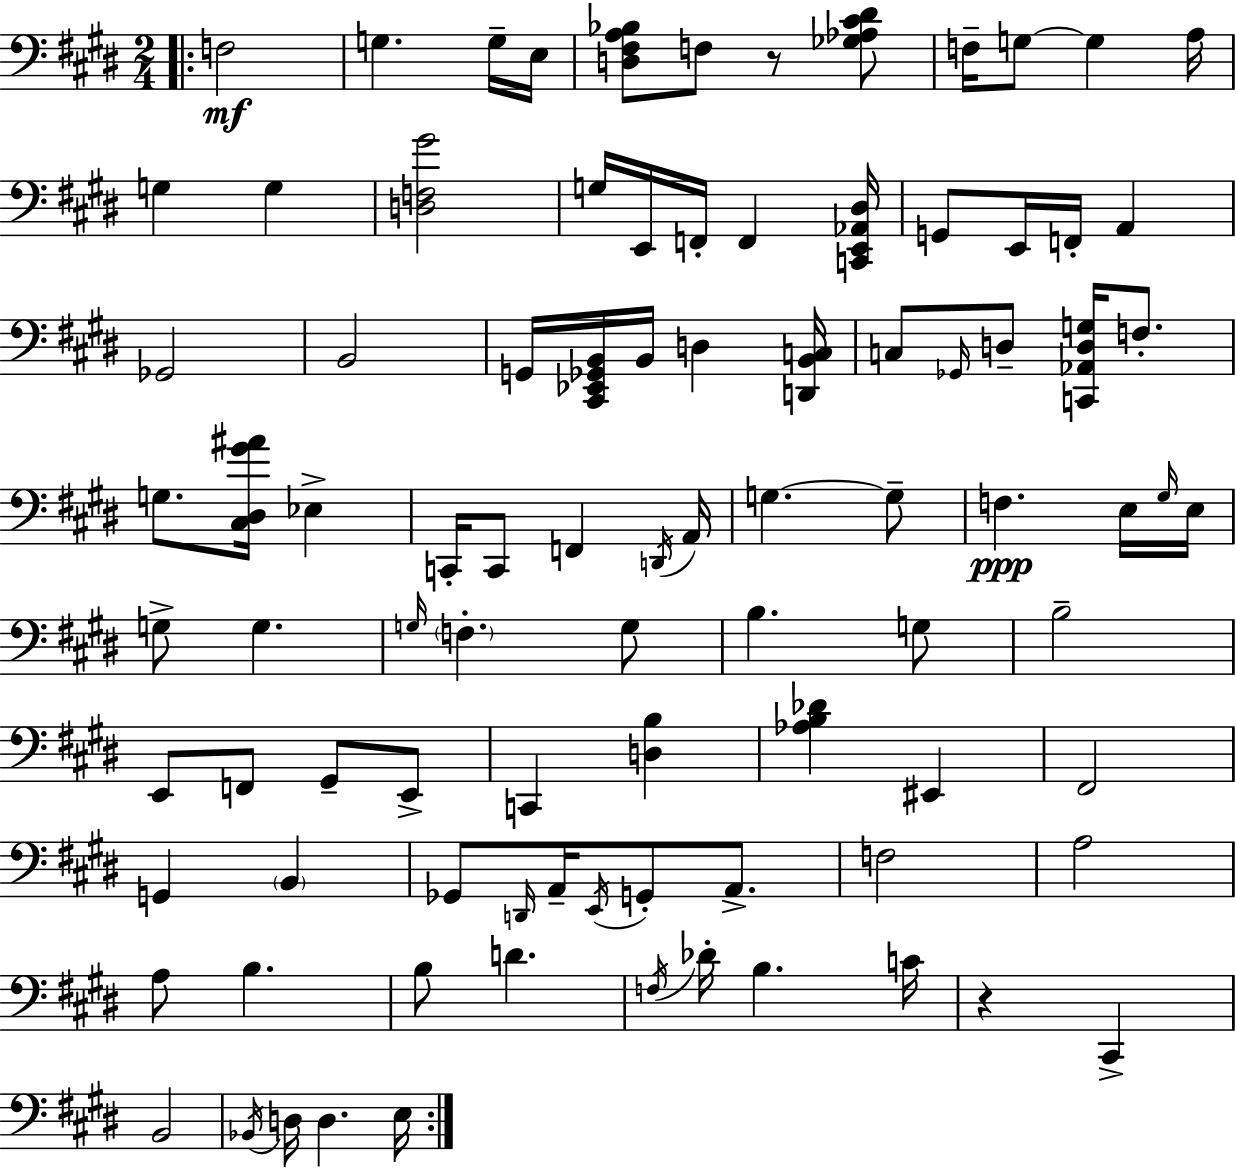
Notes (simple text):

F3/h G3/q. G3/s E3/s [D3,F#3,A3,Bb3]/e F3/e R/e [Gb3,Ab3,C#4,D#4]/e F3/s G3/e G3/q A3/s G3/q G3/q [D3,F3,G#4]/h G3/s E2/s F2/s F2/q [C2,E2,Ab2,D#3]/s G2/e E2/s F2/s A2/q Gb2/h B2/h G2/s [C#2,Eb2,Gb2,B2]/s B2/s D3/q [D2,B2,C3]/s C3/e {Gb2/s} D3/e [C2,Ab2,D3,G3]/s F3/e. G3/e. [C#3,D#3,G#4,A#4]/s Eb3/q C2/s C2/e F2/q {D2/s} A2/s G3/q. G3/e F3/q. E3/s {G#3/s} E3/s G3/e G3/q. {G3/s} F3/q. G3/e B3/q. G3/e B3/h E2/e F2/e G#2/e E2/e C2/q [D3,B3]/q [Ab3,B3,Db4]/q E#2/q F#2/h G2/q B2/q Gb2/e {D2/s} A2/s {E2/s} G2/e A2/e. F3/h A3/h A3/e B3/q. B3/e D4/q. {F3/s} Db4/s B3/q. C4/s R/q C#2/q B2/h {Bb2/s} D3/s D3/q. E3/s